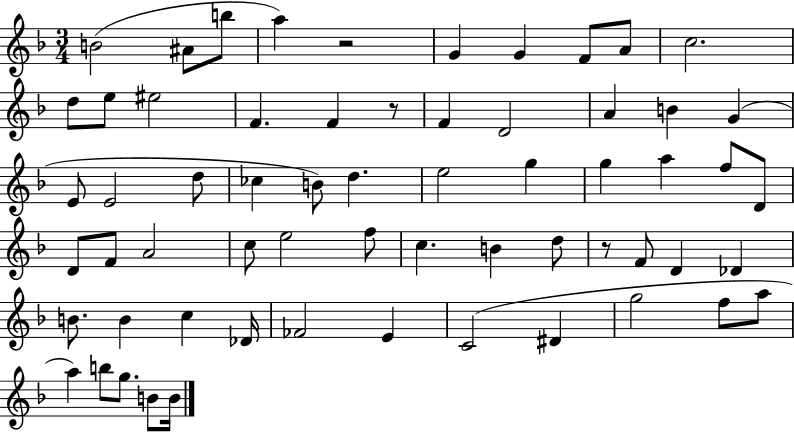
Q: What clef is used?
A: treble